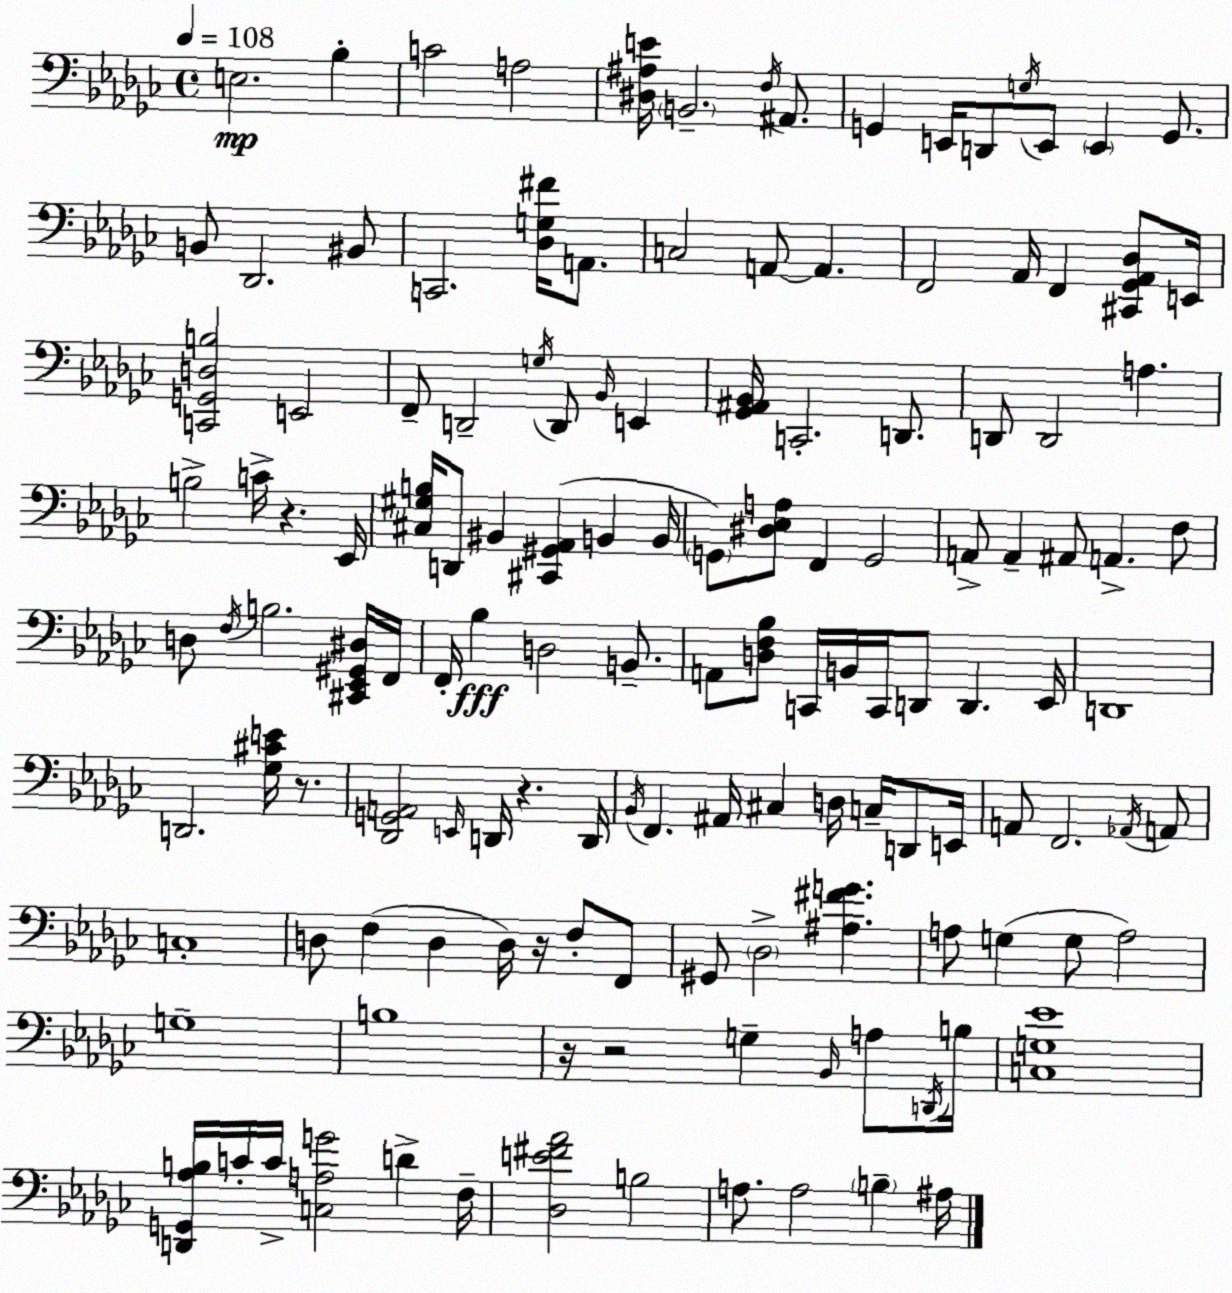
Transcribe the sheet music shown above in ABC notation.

X:1
T:
M:C
L:1/8
Q:1/4=108
K:Ebm clef=bass
!mp!=E,6 .B,2 | =C4 =A,4 | [^D,^A,=E]/2 !tenuto!=B,,6 {/F,/2} ^A,,3/2 | =G,,2 =E,,/2 =D,, {/=G,/2} =E,, =E,,2 =G,,3/2 |
=B,, D,,6 ^B,, | =C,,6 [D,=G,^F]/2 =A,,3/2 | =C,4 =A,,- =A,,3 | F,,4 A,,/2 F,,2 [^C,,G,,A,,D,] =E,,/2 |
[=C,,=G,,=D,=B,]4 =E,,4 | !tenuto!F,, !tenuto!=D,,4 {/=G,/2} =D,, {B,,/2} =E,,2 | [G,,^A,,B,,]/2 .=C,,6 =D,,3/2 | =D,, =D,,4 =A,3 |
!accent!=B,4 !accent!=C/2 z3 E,,/2 | [^C,^G,=B,]/2 =D,, ^B,,2 ([^C,,^G,,A,,]2 =B,,2 =B,,/2 | =G,,) [^D,E,=A,] F,,2 =G,,4 | !accent!=A,, !tenuto!=A,,2 ^A,, !accent!=A,,3 F, |
=D, {/F,/2} =B,6 [^C,,E,,^G,,^D,]/2 F,,/2 | .F,,/2 !fff!B,2 =D,4 !tenuto!=B,,3/2 | =A,, [=D,F,B,] =C,,/2 =B,,/2 =C,,/2 =D,, =D,,3 E,,/2 | =D,,8 |
=D,,6 [G,^C=E]/2 z3/2 | [D,,=G,,=A,,]4 {=E,,/2} =D,,/2 z3 =D,,/2 | {/B,,/2} F,,3 ^A,,/2 ^C,2 =D,/2 !tenuto!=C,/2 =D,, =E,,/2 | =A,, F,,6 {/_A,,/2} =A,, |
.=C,8 | =D, (F,2 =D,2 =D,/2) z/2 .F, F,, | ^G,, !accent!D,4 [^A,^F=G]3 | =A, (=G,2 =G, =A,4) |
!tenuto!=G,8 | =B,8 | z/2 z4 !tenuto!=G,2 {B,,/2} =A, {/=D,,/2} =B,/2 | [=C,=G,E]8 |
[=D,,=G,,A,=B,]/2 .=C/2 !accent!=C/2 [=C,=A,=G]4 !accent!=D2 !tenuto!F,/2 | [D,=E^FA]4 =B,4 | =A,3/2 =A,4 !tenuto!=B,2 ^A,/2 |]